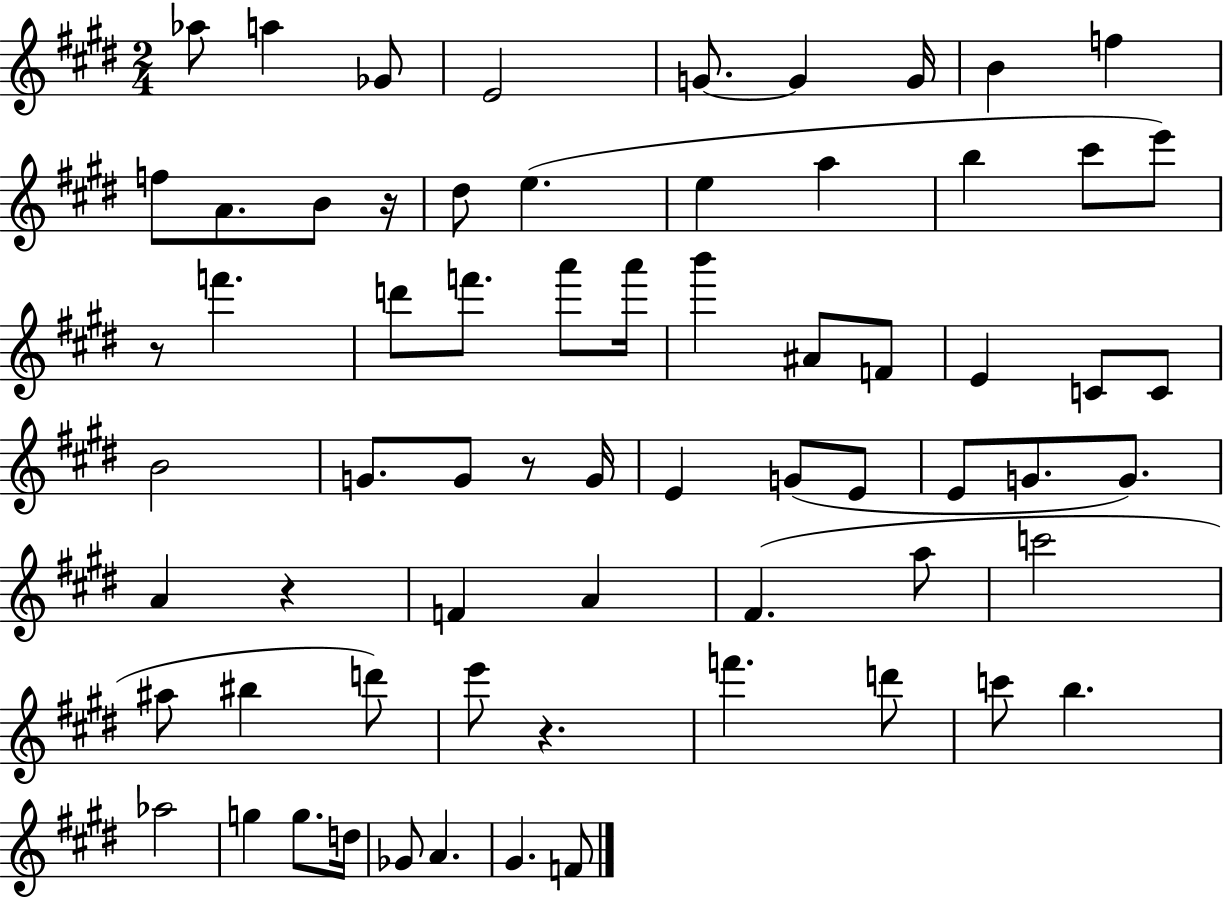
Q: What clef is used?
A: treble